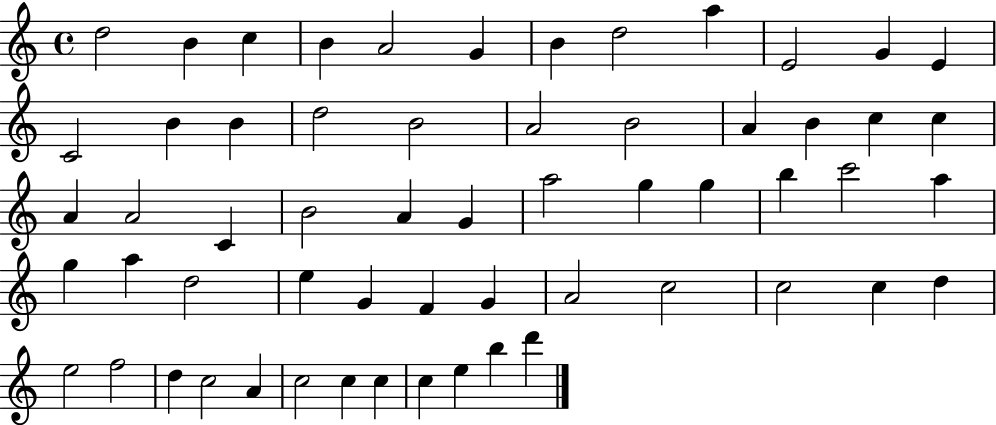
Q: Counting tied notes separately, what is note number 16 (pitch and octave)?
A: D5